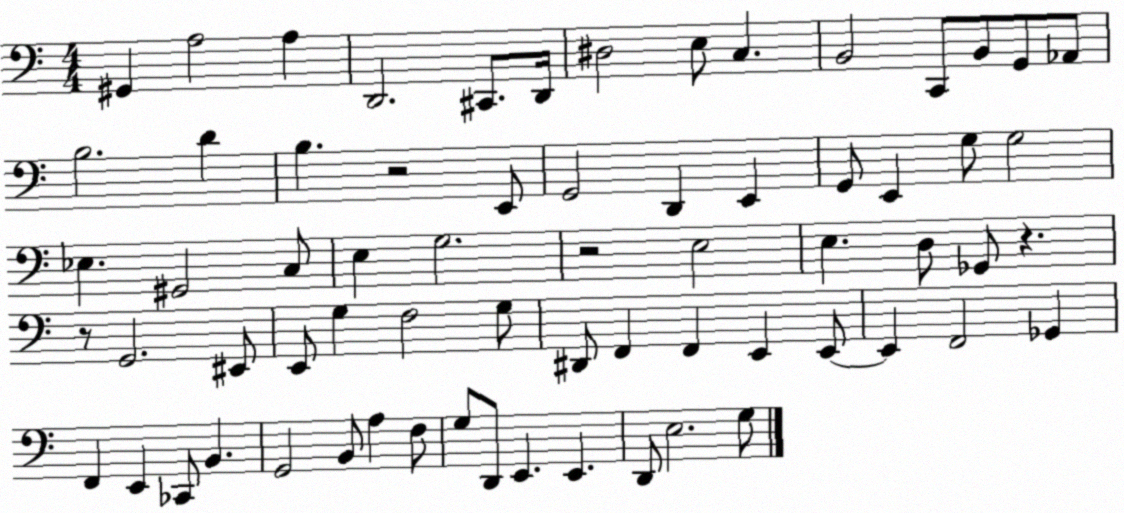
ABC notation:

X:1
T:
M:4/4
L:1/8
K:C clef=bass
^G,,2 A,4 A,2 | D,,6 ^C,,3/2 D,,/2 | ^D,4 E, C,3 | B,,4 C,, B,, G,, _A,, |
B,6 D2 | B,3 z4 E,, | G,,4 D,,2 E,,2 | G,, E,,2 G, G,4 |
_E,3 ^G,,4 C, | E,2 G,6 | z4 E,4 | E,3 D, _G,, z3 |
z G,,6 ^E,, | E,, G,2 F,4 G, | ^D,, F,,2 F,,2 E,,2 E,,- | E,,2 F,,4 _G,,2 |
F,,2 E,,2 _C,, B,,3 | G,,4 B,, A,2 F, | G, D,, E,,3 E,,3 | D,, E,6 G, |]